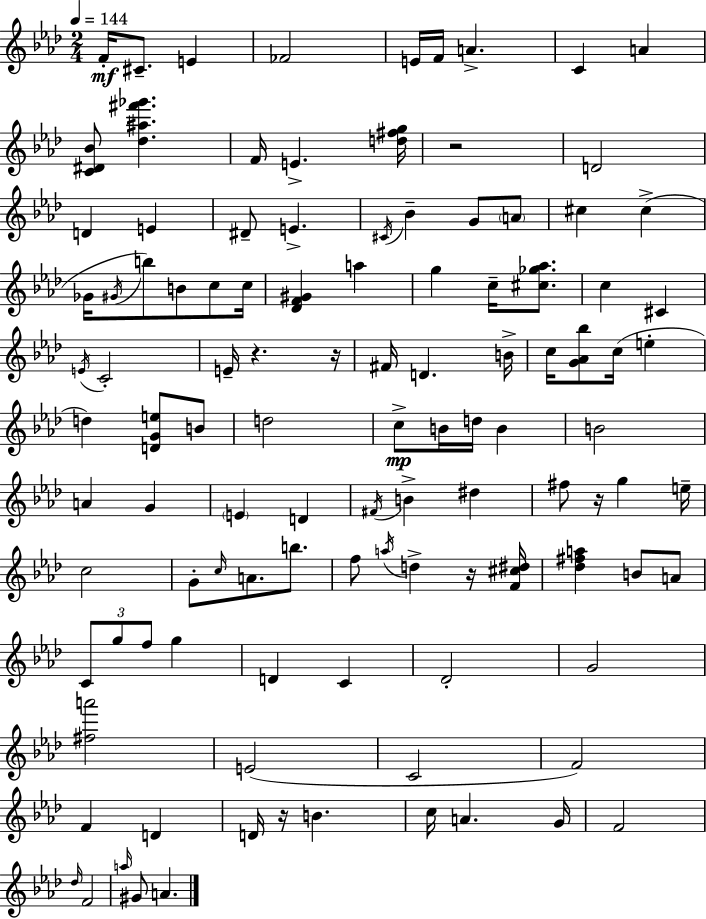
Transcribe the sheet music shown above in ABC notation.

X:1
T:
M:2/4
L:1/8
Q:1/4=144
K:Fm
!mf!.F/2 !tenuto!^C3/2 =E2 | _F4 | =E/2 F/2 !accent!=A3 | C2 =A2 |
[C^DB] [_d^a^f'_g']3 | F/2 !accent!=E3 [=d^fg]/2 | z4 | =D4 |
=D2 =E2 | !tenuto!^D !accent!=E3 | {/^C/2} !tenuto!B2 G =A | ^c2 (!accent!^c2 |
_G/2 {/^G/2} =b) =B c c/2 | [DF^G]2 =a2 | g2 !tenuto!c/2 [^c_ga]3/2 | c2 ^C2 |
{/=E/2} .C4 | !tenuto!=E/2 z3 z/2 | ^F/2 =D3 !accent!=B/2 | c/2 [GAb] (c/2 .=e2 |
=d2) [=DG=e] =B | =d4 | !mp!!accent!c =B/2 =d/2 =B2 | =B4 |
=A2 G2 | =E2 =D2 | {/^F/2} !accent!=B2 ^d2 | ^f z/2 g2 !tenuto!=e/2 |
c4 | .G {c/2} =A3/2 =b3/2 | f {/=a/2} !accent!=d2 z/2 [F^c^d]/2 | [d^f=a]2 =B =A |
(3C g f g2 | =D2 C2 | .D4 | G4 |
[^f=a']4 | (=E4 | C4 | F4) |
F2 =D2 | =D/2 z/2 =B3 | c/2 =A3 G/2 | F4 |
{d/2} F4 | {=a/2} ^G =A3 |]